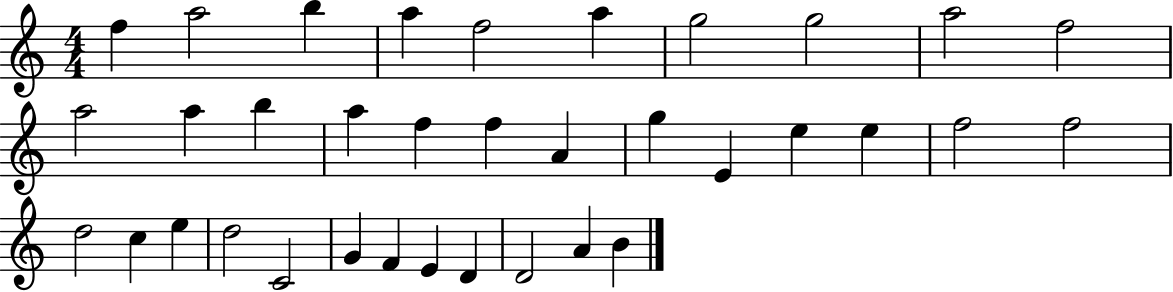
{
  \clef treble
  \numericTimeSignature
  \time 4/4
  \key c \major
  f''4 a''2 b''4 | a''4 f''2 a''4 | g''2 g''2 | a''2 f''2 | \break a''2 a''4 b''4 | a''4 f''4 f''4 a'4 | g''4 e'4 e''4 e''4 | f''2 f''2 | \break d''2 c''4 e''4 | d''2 c'2 | g'4 f'4 e'4 d'4 | d'2 a'4 b'4 | \break \bar "|."
}